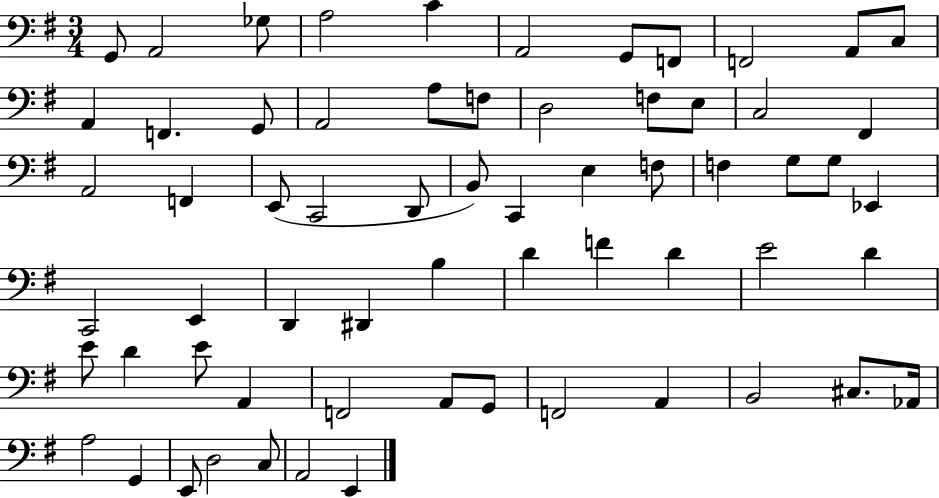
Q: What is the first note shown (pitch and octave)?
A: G2